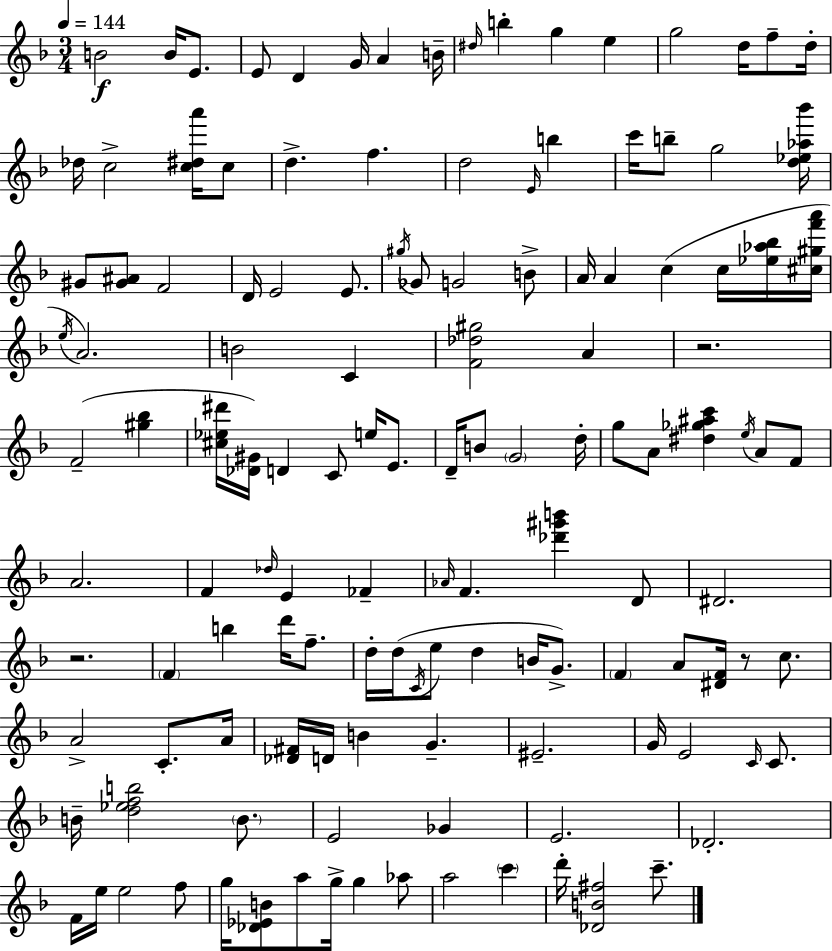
X:1
T:
M:3/4
L:1/8
Q:1/4=144
K:Dm
!f!=B4 =B/2 E3/2 | E D2 G/2 A2 !tenuto!=B/2 | {^d/2} .=b2 g2 e2 | g4 d/2 !tenuto!f .d/2 |
_d/2 !accent!c4 [c^da']/2 c | !accent!d3 f3 | d4 {E/2} =b2 | c'/2 !tenuto!=b g4 [d_e_a_b']/2 |
^G [^G^A] F4 | D/2 E4 E3/2 | {/^g/2} _G =G4 !accent!=B | A/2 A2 (c2 c/2 [_e_ab]/2 [^c^gf'=a']/2 |
{/e/2} A6) | =B4 C2 | [F_d^g]4 A2 | z6 |
(!tenuto!F4 [^gb]2 | [^c_e^d']/2 [_D^G]/2) =D2 =C =e/2 =E3/2 | !tenuto!D/2 =B G4 .d/2 | g A [^d_g^ac']2 {/e/2} =A F |
A6 | F2 {_d/2} E2 !tenuto!_F2 | {_A/2} F3 [_d'^g'=b']2 =D | ^D6 |
z6 | F2 =b2 d'/2 !tenuto!f3/2 | .d/2 (d/2 {/C/2} e d2 =B/2 !accent!G3/2) | F2 A [^DF]/2 z c3/2 |
!accent!A4 .C3/2 A/2 | [_D^F]/2 =D/2 =B2 !tenuto!G3 | !tenuto!^E6 | G/2 E4 {C/2} C3/2 |
!tenuto!=B/2 [d_ef=b]4 =B3/2 | E4 _G2 | E6 | ._D6 |
F/2 e/2 e4 f | g/2 [_D_E=B] a !accent!g/2 g2 _a | a4 c'2 | .d'/2 [_D=B^f]4 !tenuto!c'3/2 |]